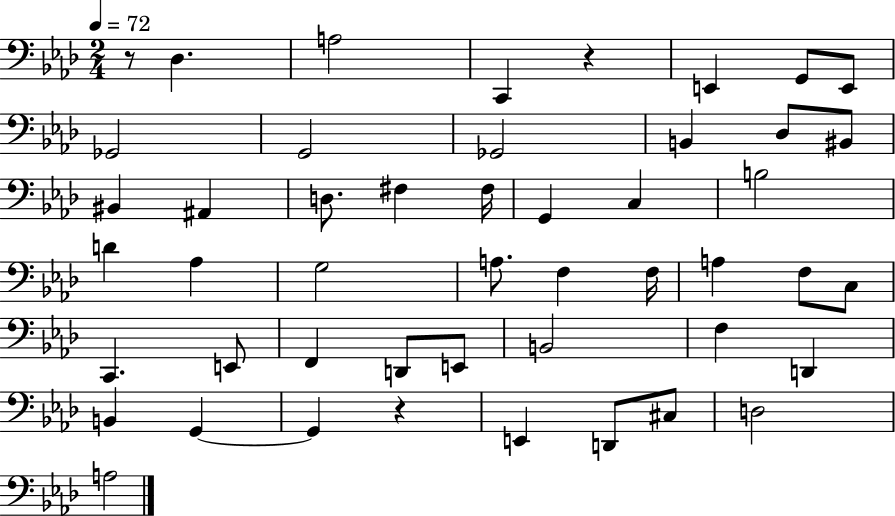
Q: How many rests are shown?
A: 3